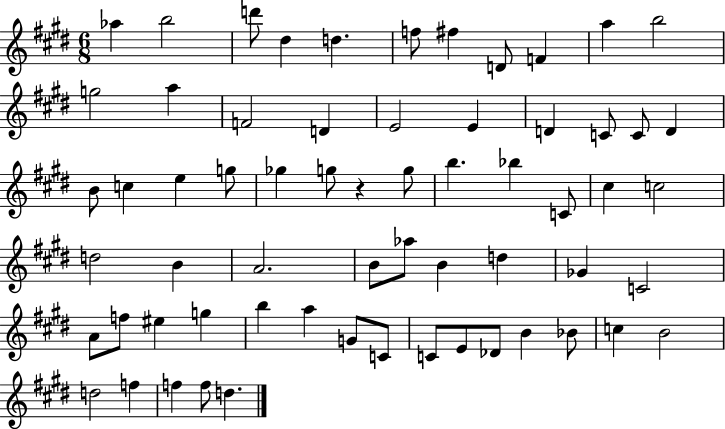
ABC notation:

X:1
T:
M:6/8
L:1/8
K:E
_a2 b4 | =d' ^d2 =d3 | =f ^f2 =D =F2 | a2 b4 |
=g4 a2 | =F4 =D2 | E4 E2 | =D2 =C =C =D2 |
B =c2 e2 =g | _g2 =g z2 =g | b3 _b2 =C | c2 =c4 |
=d4 B2 | A6 | B _a B2 =d2 | _G2 =C4 |
A =f ^e2 =g2 | b2 a2 =G =C | =C E _D B2 _B | =c2 B4 |
=d4 =f2 | =f2 =f =d3 |]